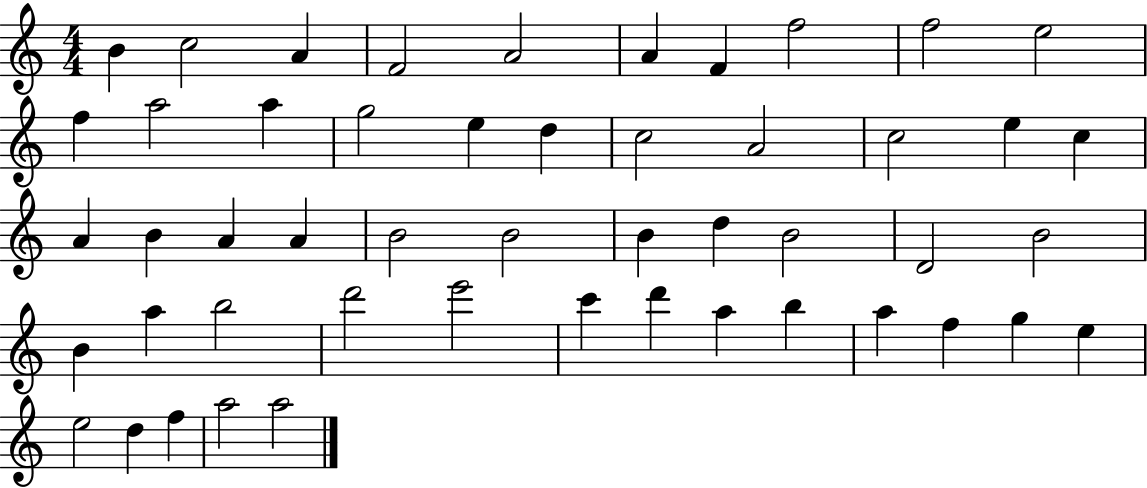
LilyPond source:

{
  \clef treble
  \numericTimeSignature
  \time 4/4
  \key c \major
  b'4 c''2 a'4 | f'2 a'2 | a'4 f'4 f''2 | f''2 e''2 | \break f''4 a''2 a''4 | g''2 e''4 d''4 | c''2 a'2 | c''2 e''4 c''4 | \break a'4 b'4 a'4 a'4 | b'2 b'2 | b'4 d''4 b'2 | d'2 b'2 | \break b'4 a''4 b''2 | d'''2 e'''2 | c'''4 d'''4 a''4 b''4 | a''4 f''4 g''4 e''4 | \break e''2 d''4 f''4 | a''2 a''2 | \bar "|."
}